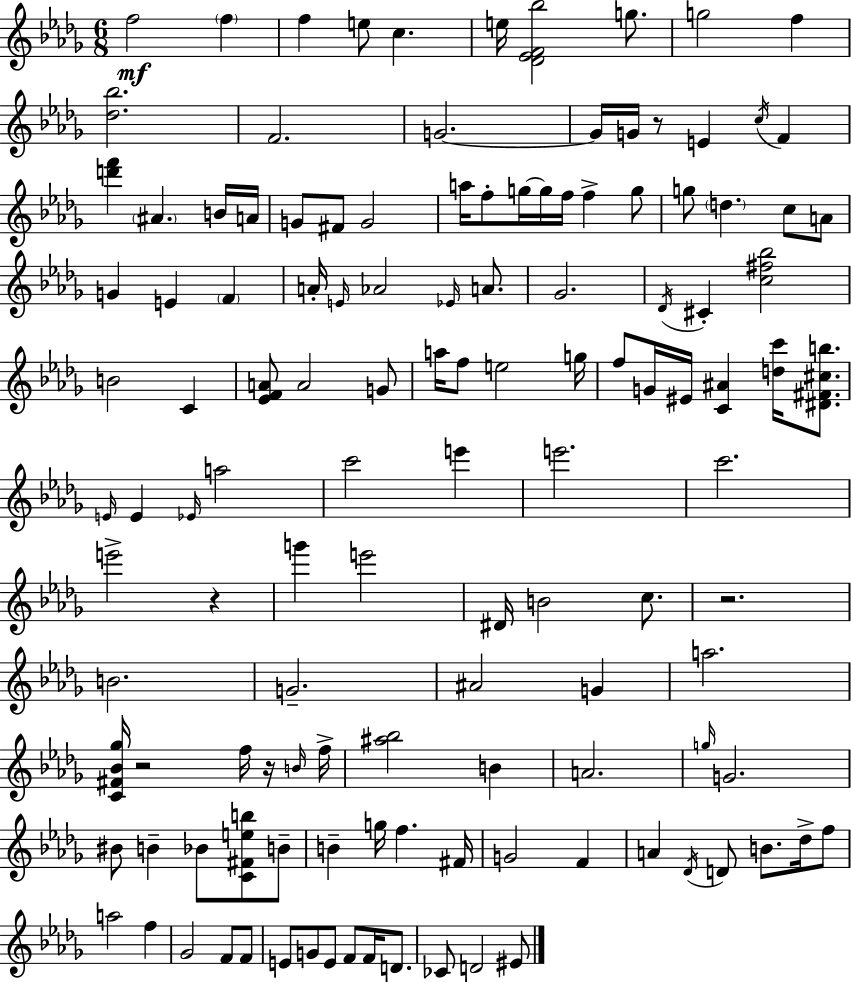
F5/h F5/q F5/q E5/e C5/q. E5/s [Db4,Eb4,F4,Bb5]/h G5/e. G5/h F5/q [Db5,Bb5]/h. F4/h. G4/h. G4/s G4/s R/e E4/q {C5/s} F4/q [D6,F6]/q A#4/q. B4/s A4/s G4/e F#4/e G4/h A5/s F5/e G5/s G5/s F5/s F5/q G5/e G5/e D5/q. C5/e A4/e G4/q E4/q F4/q A4/s {E4/s} Ab4/h {Eb4/s} A4/e. Gb4/h. {Db4/s} C#4/q [C5,F#5,Bb5]/h B4/h C4/q [Eb4,F4,A4]/e A4/h G4/e A5/s F5/e E5/h G5/s F5/e G4/s E#4/s [C4,A#4]/q [D5,C6]/s [D#4,F#4,C#5,B5]/e. {E4/s} E4/q {Eb4/s} A5/h C6/h E6/q E6/h. C6/h. E6/h R/q G6/q E6/h D#4/s B4/h C5/e. R/h. B4/h. G4/h. A#4/h G4/q A5/h. [C4,F#4,Bb4,Gb5]/s R/h F5/s R/s {B4/s} F5/s [A#5,Bb5]/h B4/q A4/h. {G5/s} G4/h. B#4/e B4/q Bb4/e [C4,F#4,E5,B5]/e B4/e B4/q G5/s F5/q. F#4/s G4/h F4/q A4/q {Db4/s} D4/e B4/e. Db5/s F5/e A5/h F5/q Gb4/h F4/e F4/e E4/e G4/e E4/e F4/e F4/s D4/e. Cb4/e D4/h E#4/e